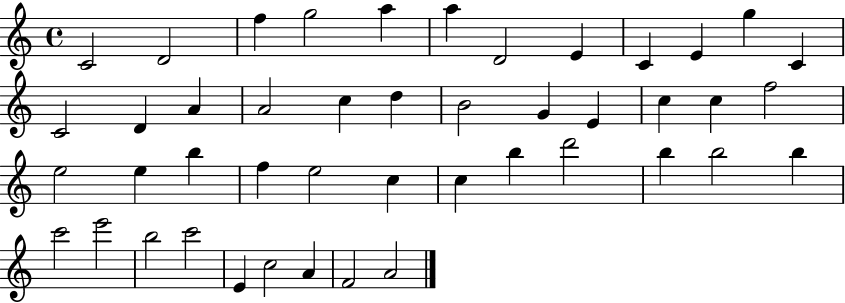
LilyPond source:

{
  \clef treble
  \time 4/4
  \defaultTimeSignature
  \key c \major
  c'2 d'2 | f''4 g''2 a''4 | a''4 d'2 e'4 | c'4 e'4 g''4 c'4 | \break c'2 d'4 a'4 | a'2 c''4 d''4 | b'2 g'4 e'4 | c''4 c''4 f''2 | \break e''2 e''4 b''4 | f''4 e''2 c''4 | c''4 b''4 d'''2 | b''4 b''2 b''4 | \break c'''2 e'''2 | b''2 c'''2 | e'4 c''2 a'4 | f'2 a'2 | \break \bar "|."
}